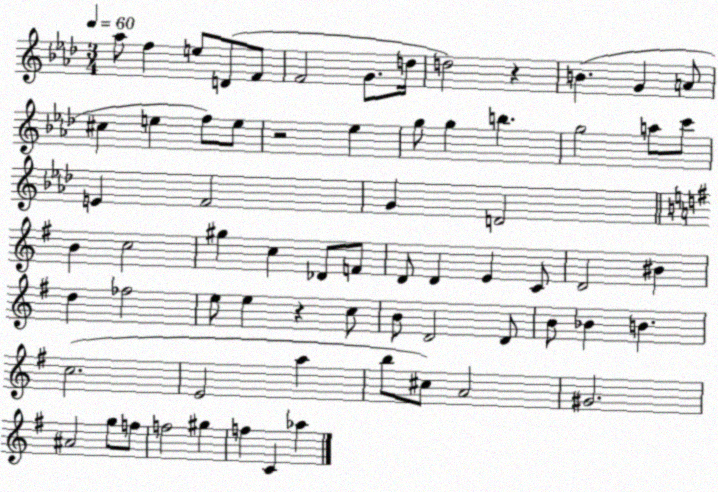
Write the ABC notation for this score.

X:1
T:
M:3/4
L:1/8
Q:1/4=60
K:Ab
a f2 =e (=D F | F4 G3/2 =d/2 | =d4) z2 | (=B3 G2 =A |
^c2 =e2 f) =e | z4 e2 | g g2 =b3 | g4 =a c' |
=E2 F4 | G2 =D4 ||
K:G
B2 c4 | ^g2 c2 _D =F | D D2 E2 C | D4 ^B2 |
d2 _f4 | e e2 z2 c | B D4 D | B _B2 =B3 |
(c6 | E4 a2 | b ^c) A4 | ^G6 |
^A4 g =f | =f4 ^g2 | =f2 C2 _a2 |]